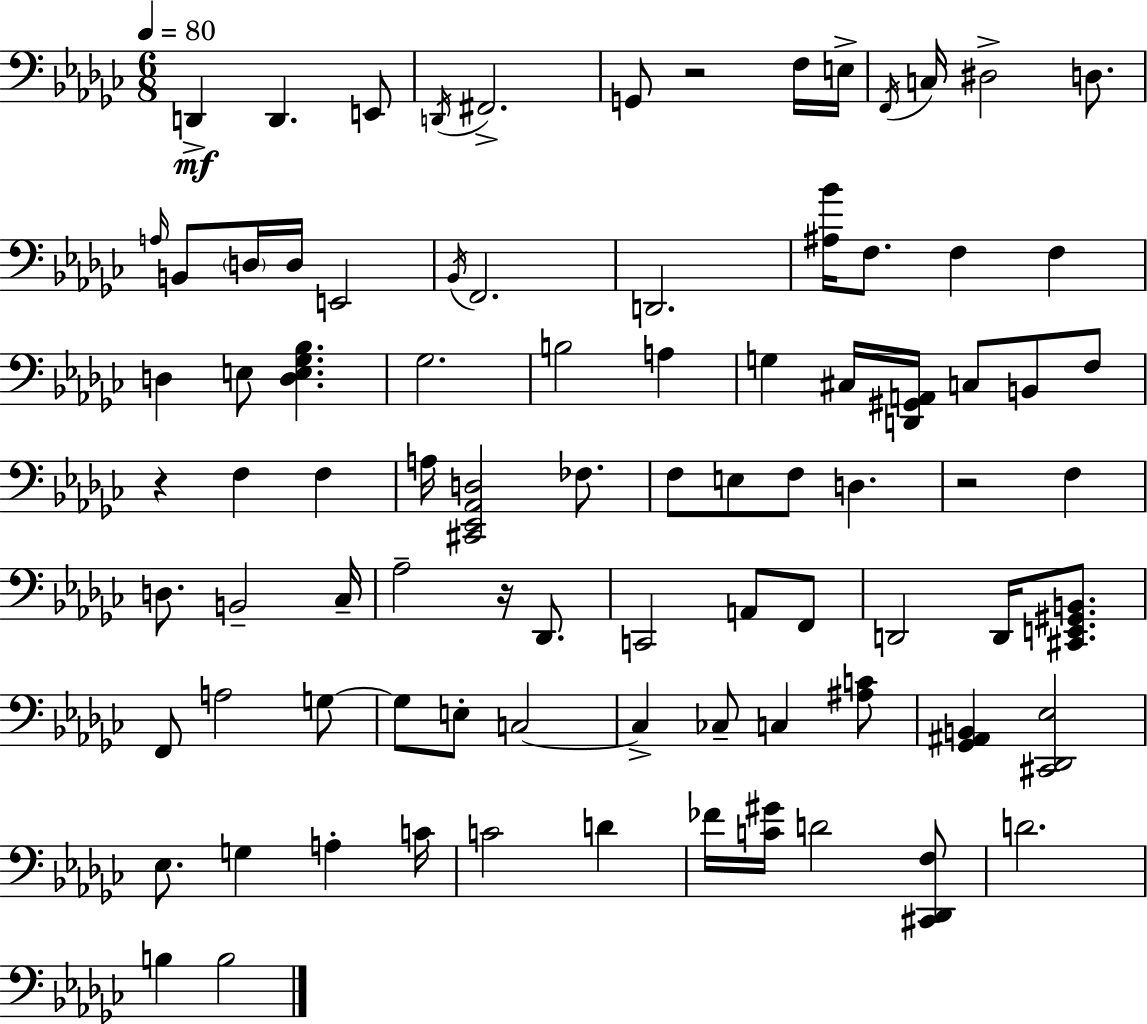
D2/q D2/q. E2/e {D2/s} F#2/h. G2/e R/h F3/s E3/s {F2/s} C3/s D#3/h D3/e. {A3/s} B2/e D3/s D3/s E2/h {Bb2/s} F2/h. D2/h. [A#3,Bb4]/s F3/e. F3/q F3/q D3/q E3/e [D3,E3,Gb3,Bb3]/q. Gb3/h. B3/h A3/q G3/q C#3/s [D2,G#2,A2]/s C3/e B2/e F3/e R/q F3/q F3/q A3/s [C#2,Eb2,Ab2,D3]/h Fb3/e. F3/e E3/e F3/e D3/q. R/h F3/q D3/e. B2/h Cb3/s Ab3/h R/s Db2/e. C2/h A2/e F2/e D2/h D2/s [C#2,E2,G#2,B2]/e. F2/e A3/h G3/e G3/e E3/e C3/h C3/q Cb3/e C3/q [A#3,C4]/e [Gb2,A#2,B2]/q [C#2,Db2,Eb3]/h Eb3/e. G3/q A3/q C4/s C4/h D4/q Fb4/s [C4,G#4]/s D4/h [C#2,Db2,F3]/e D4/h. B3/q B3/h